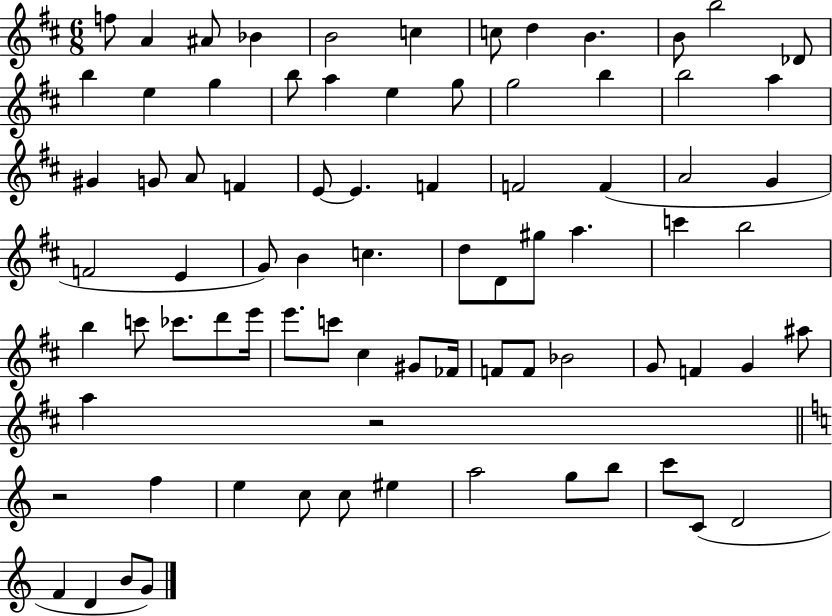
F5/e A4/q A#4/e Bb4/q B4/h C5/q C5/e D5/q B4/q. B4/e B5/h Db4/e B5/q E5/q G5/q B5/e A5/q E5/q G5/e G5/h B5/q B5/h A5/q G#4/q G4/e A4/e F4/q E4/e E4/q. F4/q F4/h F4/q A4/h G4/q F4/h E4/q G4/e B4/q C5/q. D5/e D4/e G#5/e A5/q. C6/q B5/h B5/q C6/e Cb6/e. D6/e E6/s E6/e. C6/e C#5/q G#4/e Fb4/s F4/e F4/e Bb4/h G4/e F4/q G4/q A#5/e A5/q R/h R/h F5/q E5/q C5/e C5/e E#5/q A5/h G5/e B5/e C6/e C4/e D4/h F4/q D4/q B4/e G4/e